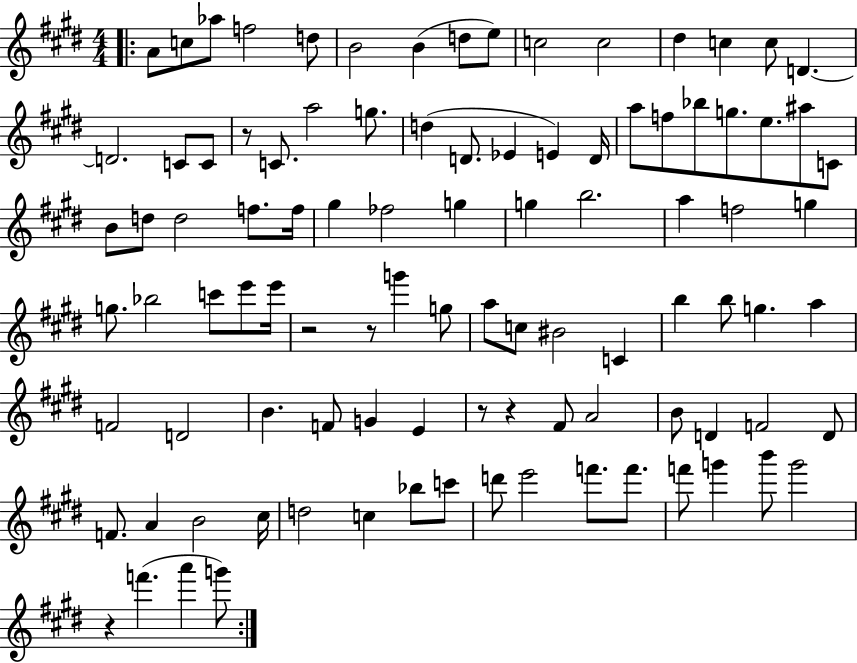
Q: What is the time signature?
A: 4/4